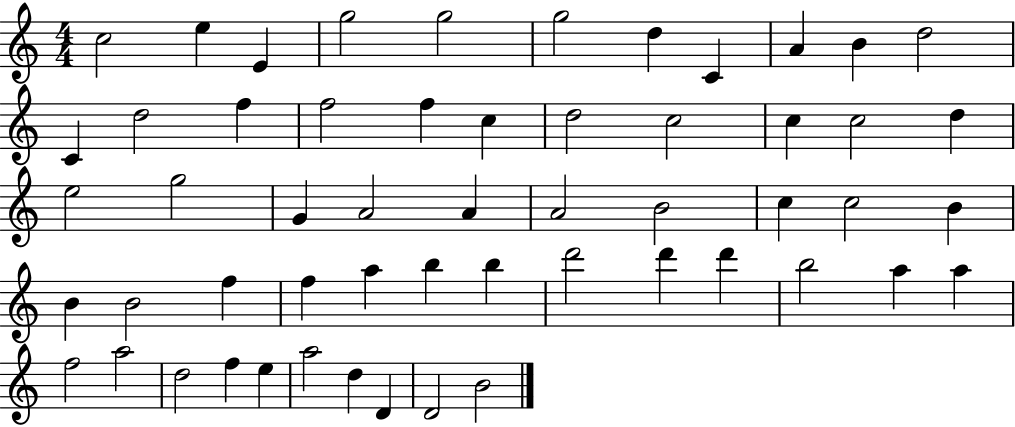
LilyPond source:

{
  \clef treble
  \numericTimeSignature
  \time 4/4
  \key c \major
  c''2 e''4 e'4 | g''2 g''2 | g''2 d''4 c'4 | a'4 b'4 d''2 | \break c'4 d''2 f''4 | f''2 f''4 c''4 | d''2 c''2 | c''4 c''2 d''4 | \break e''2 g''2 | g'4 a'2 a'4 | a'2 b'2 | c''4 c''2 b'4 | \break b'4 b'2 f''4 | f''4 a''4 b''4 b''4 | d'''2 d'''4 d'''4 | b''2 a''4 a''4 | \break f''2 a''2 | d''2 f''4 e''4 | a''2 d''4 d'4 | d'2 b'2 | \break \bar "|."
}